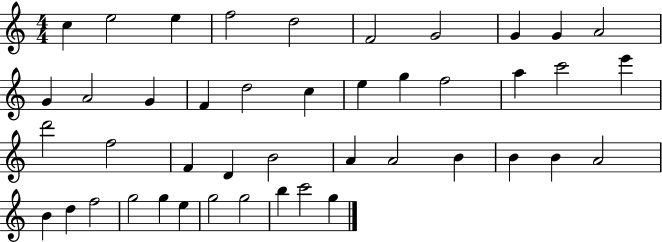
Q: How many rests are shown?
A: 0